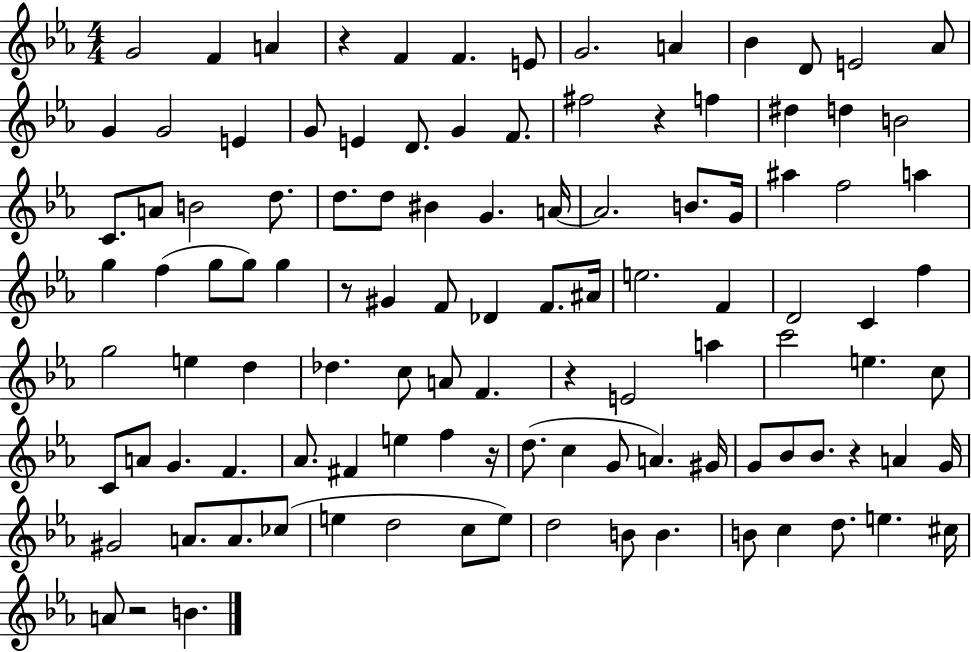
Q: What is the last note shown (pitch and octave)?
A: B4